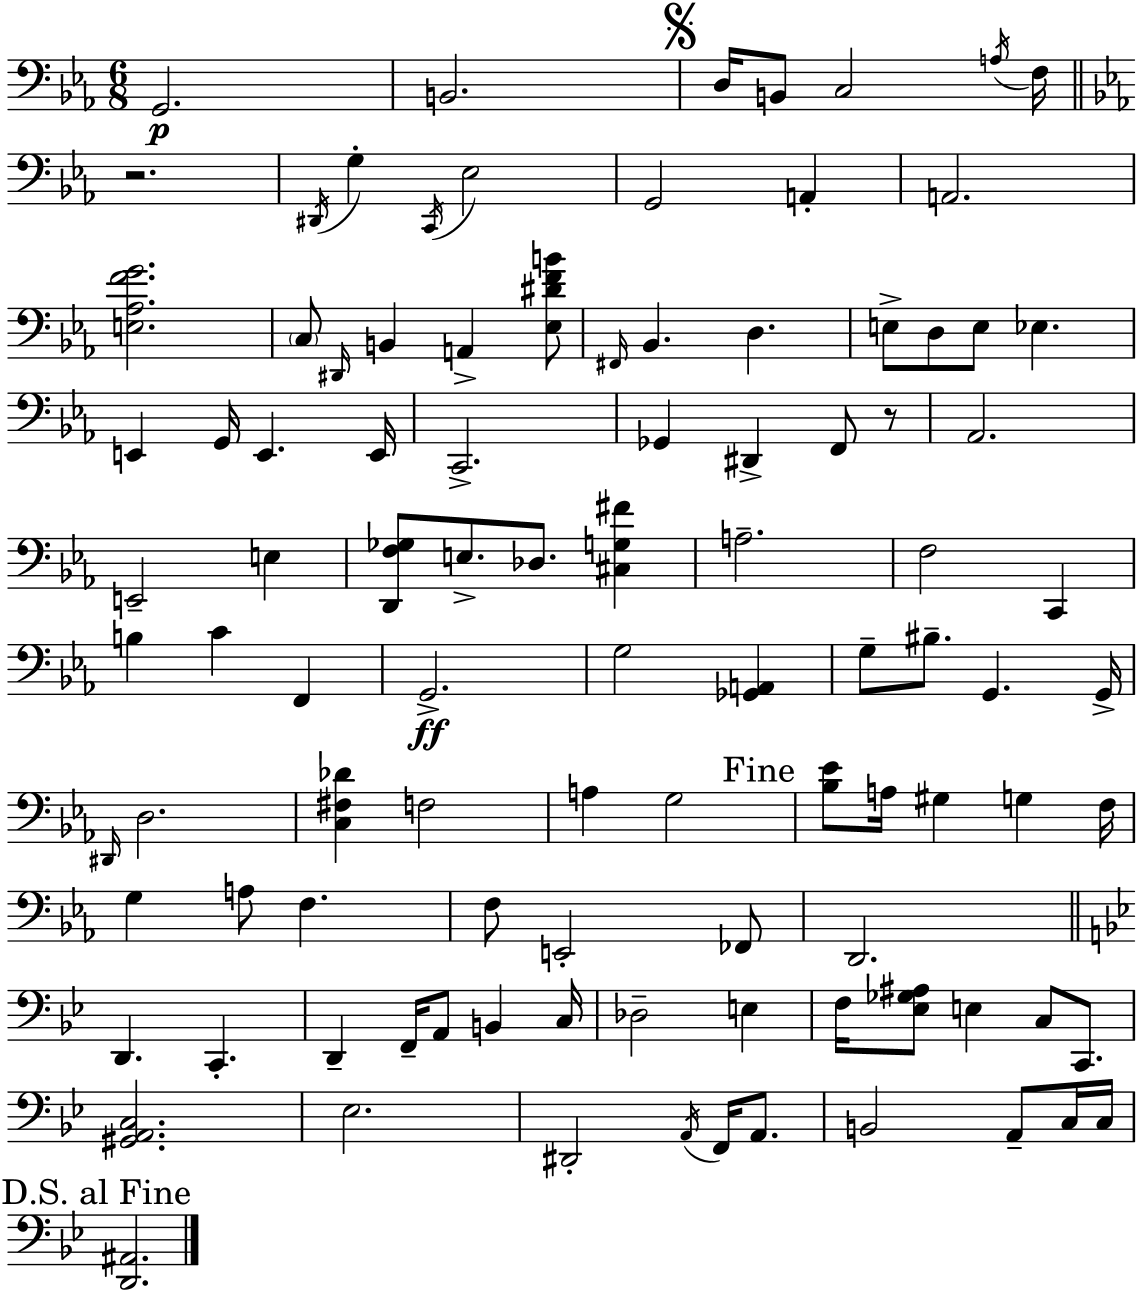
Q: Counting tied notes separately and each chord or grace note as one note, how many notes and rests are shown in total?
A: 100